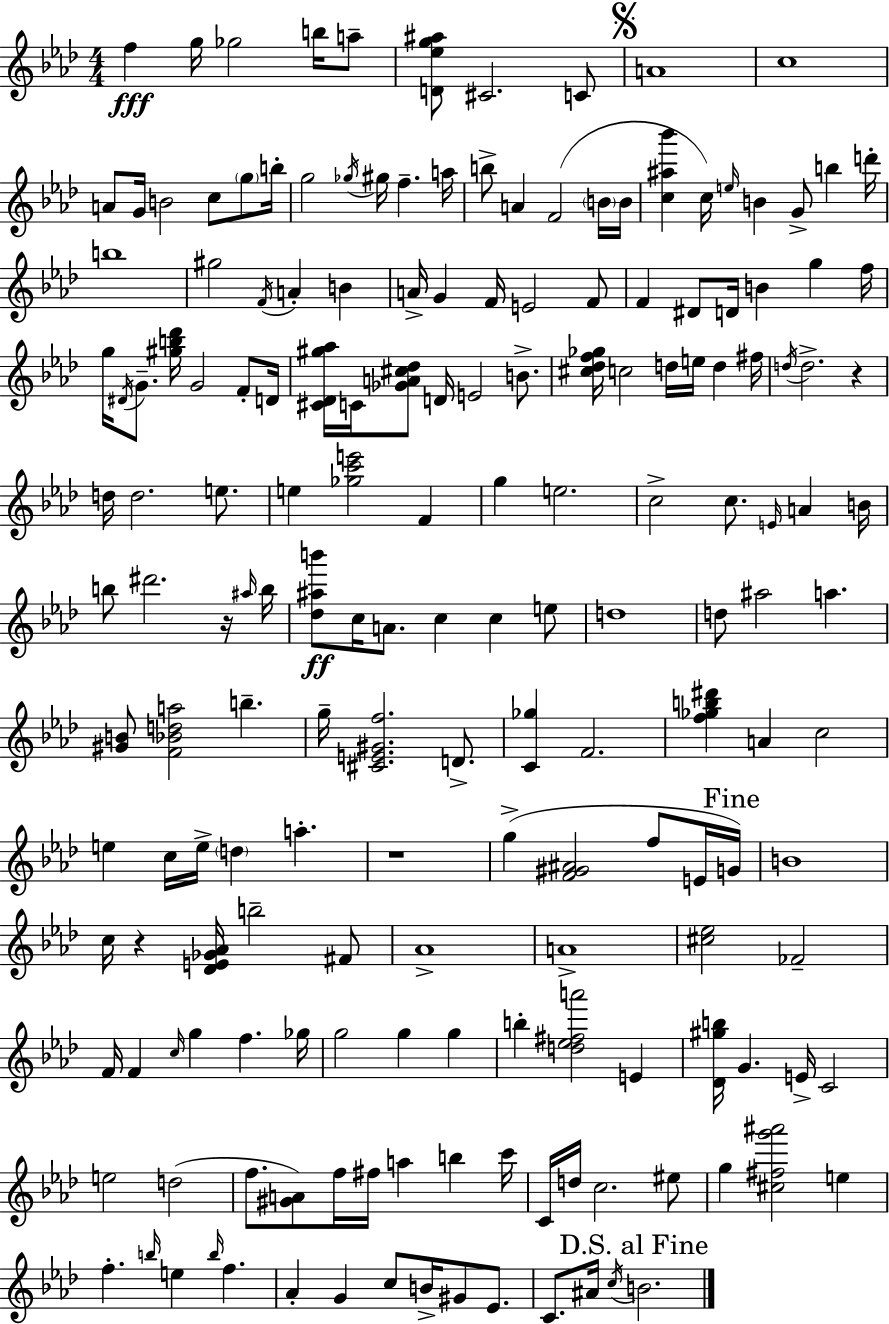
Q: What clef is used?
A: treble